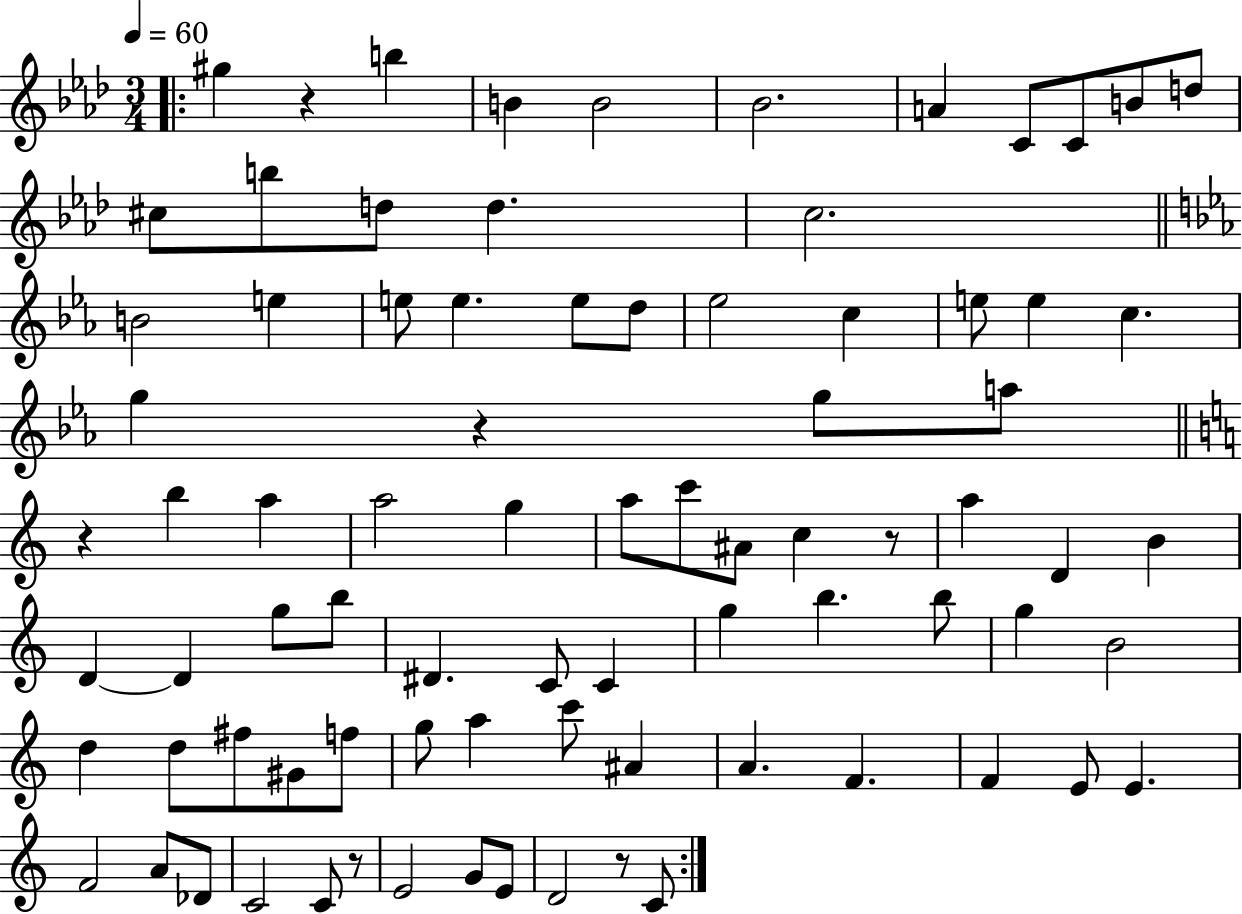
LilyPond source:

{
  \clef treble
  \numericTimeSignature
  \time 3/4
  \key aes \major
  \tempo 4 = 60
  \repeat volta 2 { \bar ".|:" gis''4 r4 b''4 | b'4 b'2 | bes'2. | a'4 c'8 c'8 b'8 d''8 | \break cis''8 b''8 d''8 d''4. | c''2. | \bar "||" \break \key c \minor b'2 e''4 | e''8 e''4. e''8 d''8 | ees''2 c''4 | e''8 e''4 c''4. | \break g''4 r4 g''8 a''8 | \bar "||" \break \key c \major r4 b''4 a''4 | a''2 g''4 | a''8 c'''8 ais'8 c''4 r8 | a''4 d'4 b'4 | \break d'4~ d'4 g''8 b''8 | dis'4. c'8 c'4 | g''4 b''4. b''8 | g''4 b'2 | \break d''4 d''8 fis''8 gis'8 f''8 | g''8 a''4 c'''8 ais'4 | a'4. f'4. | f'4 e'8 e'4. | \break f'2 a'8 des'8 | c'2 c'8 r8 | e'2 g'8 e'8 | d'2 r8 c'8 | \break }
}